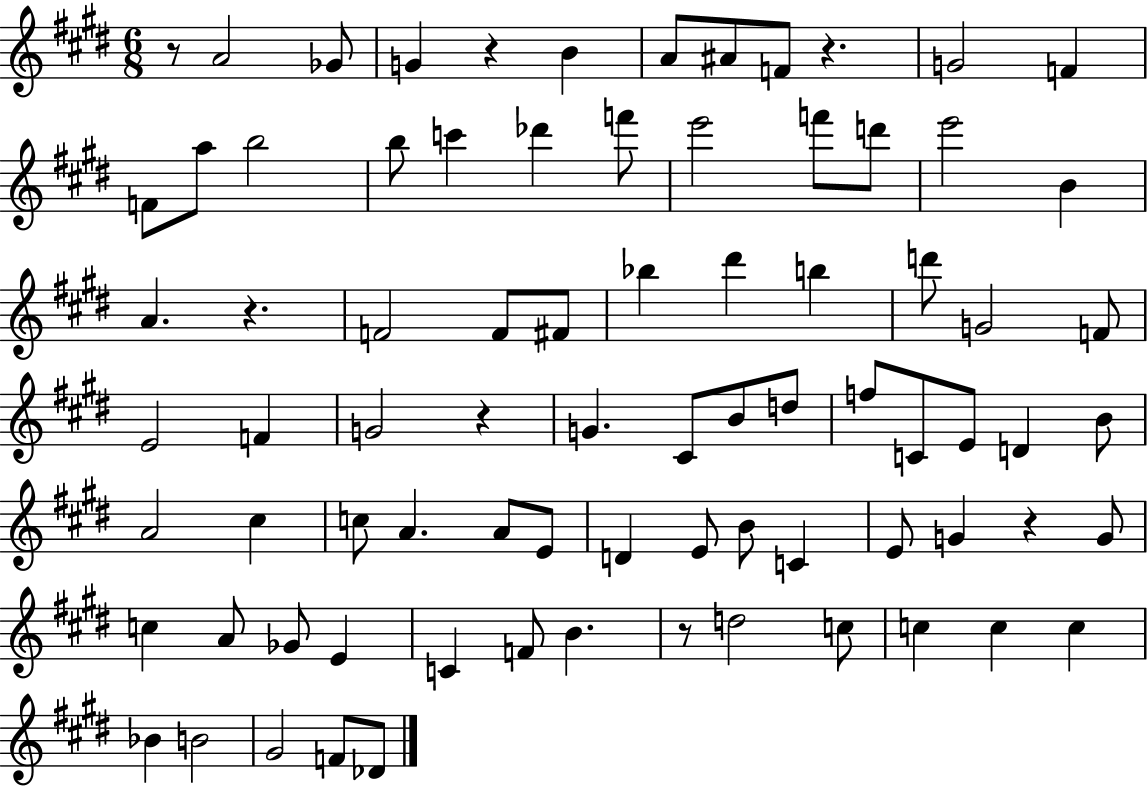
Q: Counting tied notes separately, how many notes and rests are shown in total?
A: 80